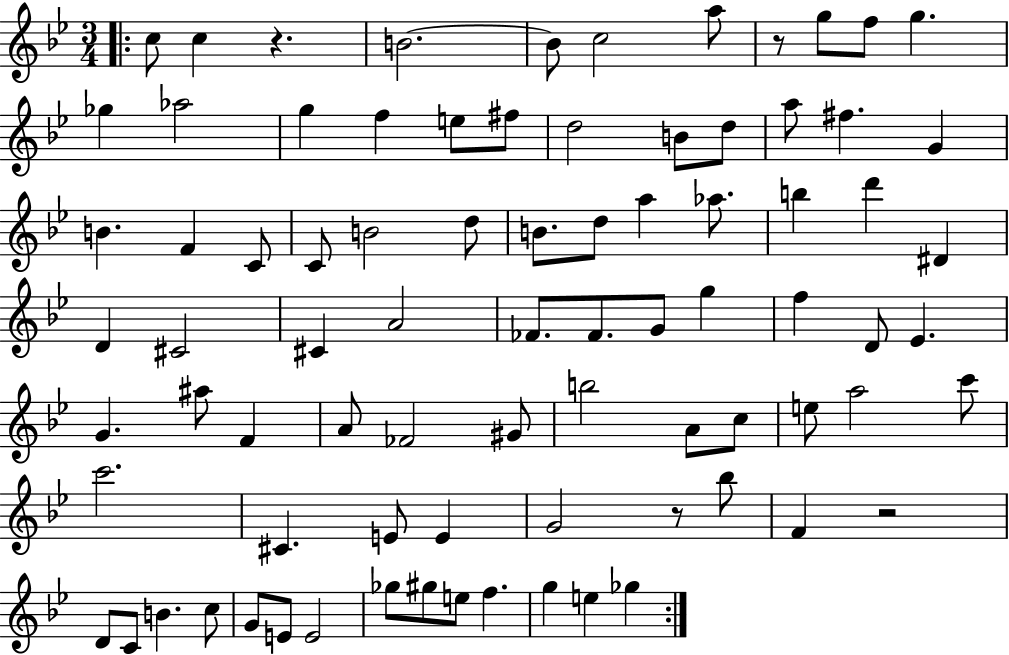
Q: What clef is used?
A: treble